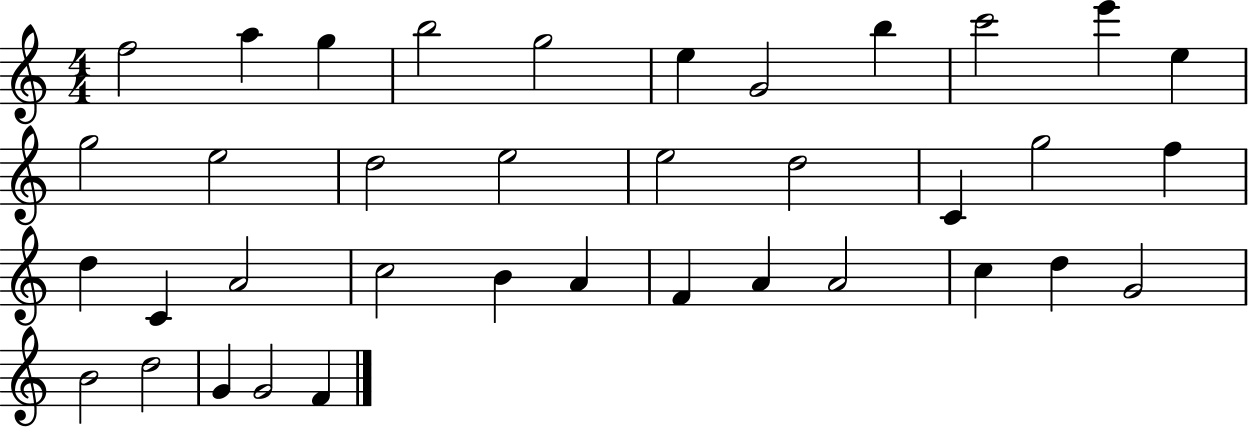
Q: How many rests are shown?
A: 0